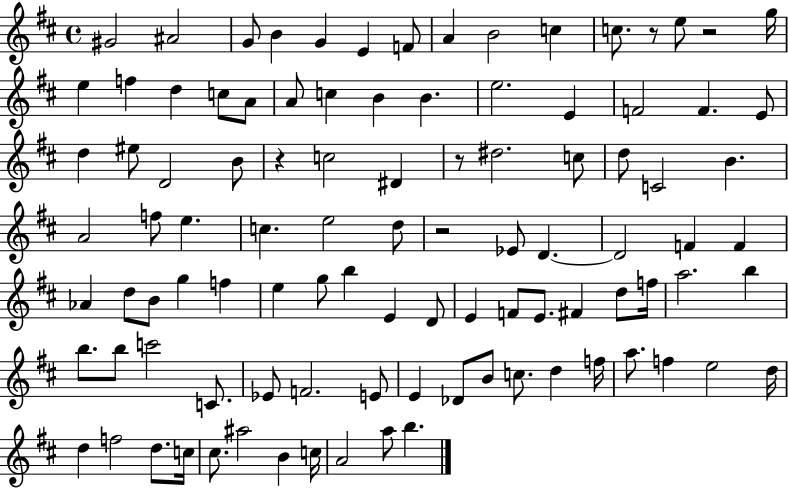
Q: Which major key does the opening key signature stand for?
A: D major